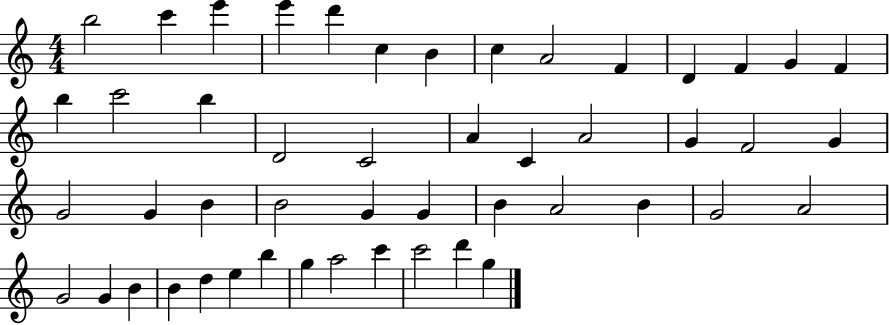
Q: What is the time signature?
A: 4/4